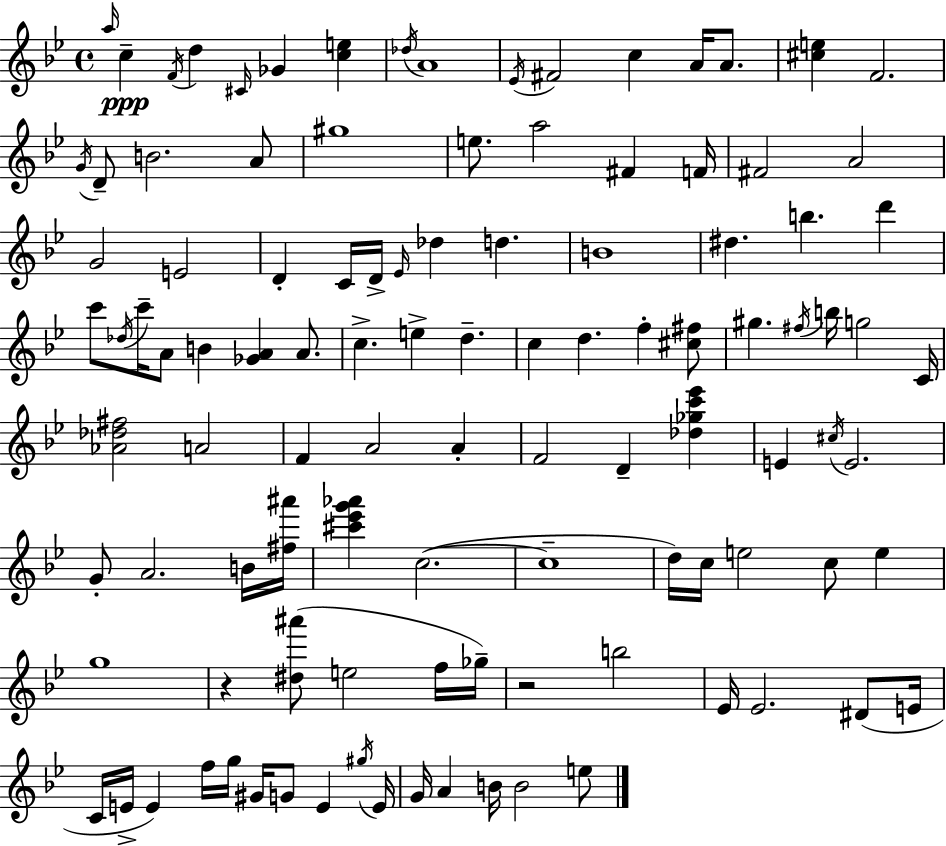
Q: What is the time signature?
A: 4/4